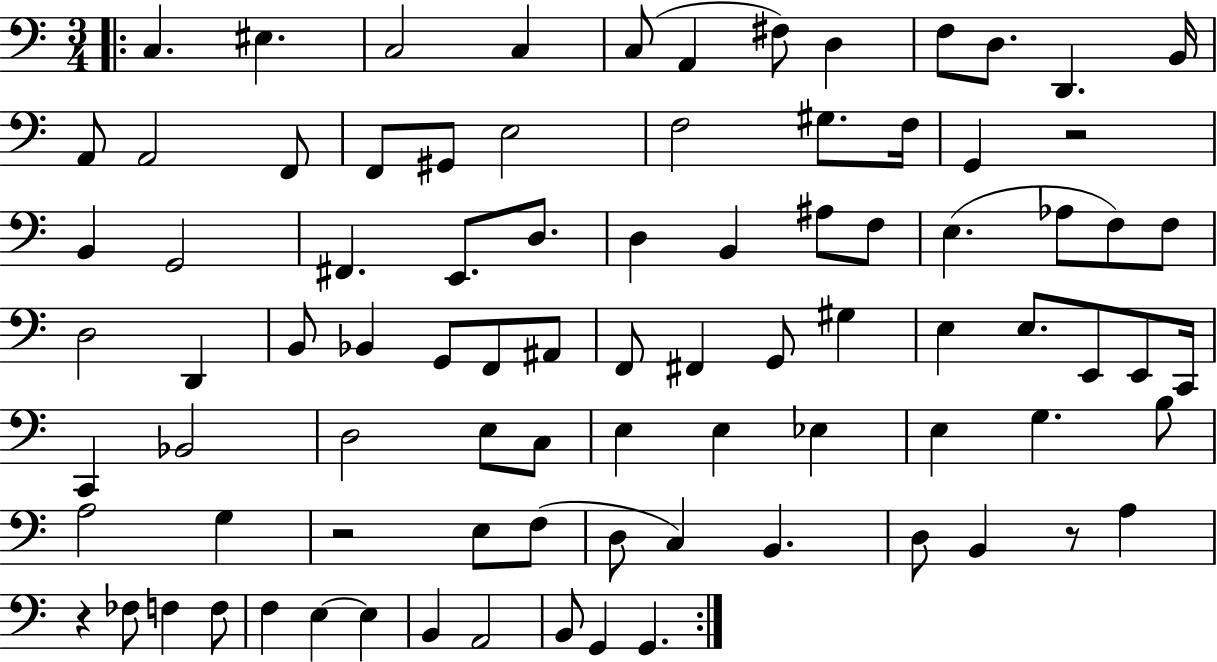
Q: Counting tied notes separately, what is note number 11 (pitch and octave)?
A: D2